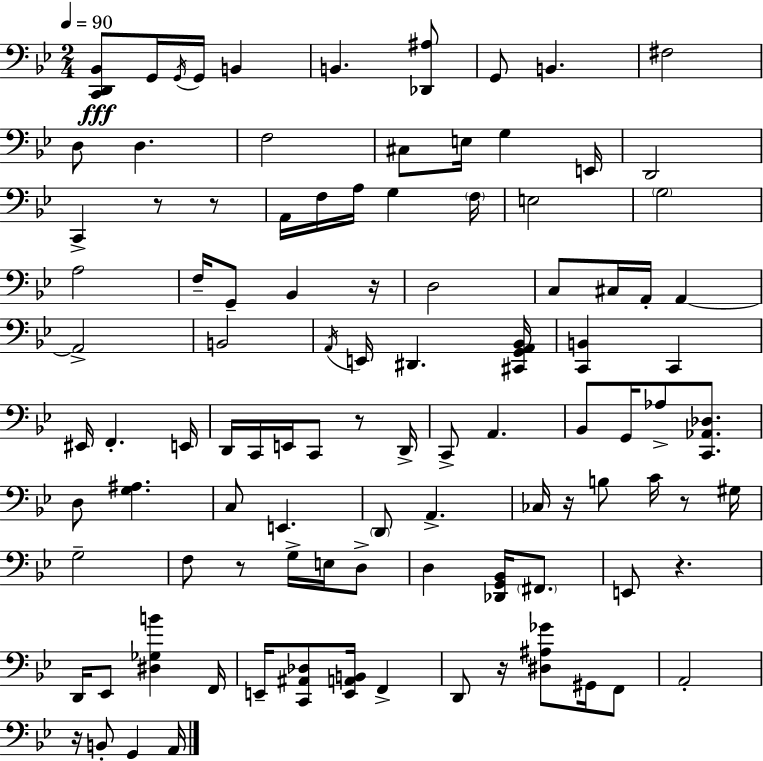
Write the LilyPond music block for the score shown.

{
  \clef bass
  \numericTimeSignature
  \time 2/4
  \key g \minor
  \tempo 4 = 90
  <c, d, bes,>8\fff g,16 \acciaccatura { g,16 } g,16 b,4 | b,4. <des, ais>8 | g,8 b,4. | fis2 | \break d8 d4. | f2 | cis8 e16 g4 e,16 | d,2 | \break c,4-> r8 r8 | a,16 f16 a16 g4 \parenthesize f16 | e2 | \parenthesize g2 | \break a2 | f16-- g,8-- bes,4 r16 | d2 | c8 cis16 a,16-. a,4~ | \break a,2-> | b,2 | \acciaccatura { a,16 } e,16 dis,4. <cis, g, a, bes,>16 | <c, b,>4 c,4 | \break eis,16 f,4.-. e,16 | d,16 c,16 e,16 c,8 r8 d,16-> | c,8-> a,4. | bes,8 g,16 aes8-> <c, aes, des>8. | \break d8 <g ais>4. | c8 e,4. | \parenthesize d,8 a,4.-> | ces16 r16 b8 c'16 r8 gis16 | \break g2-- | f8 r8 g16-> e16 d8-> | d4 <des, g, bes,>16 \parenthesize fis,8. | e,8 r4. | \break d,16 ees,8 <dis ges b'>4 f,16 | e,16-- <c, ais, des>8 <e, a, b,>16 f,4-> | d,8 r16 <dis ais ges'>8 gis,16 f,8 | a,2-. | \break r16 b,8-. g,4 a,16 | \bar "|."
}